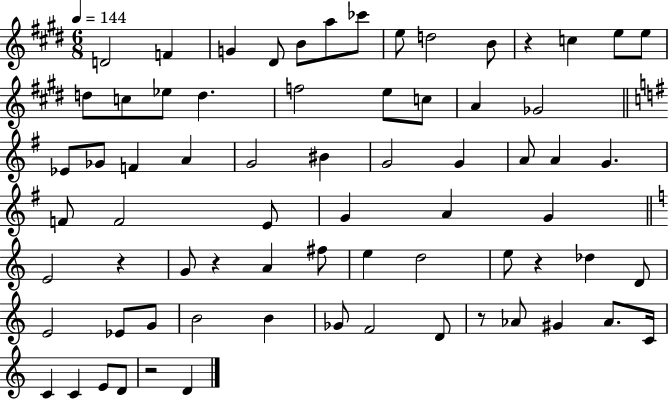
X:1
T:
M:6/8
L:1/8
Q:1/4=144
K:E
=D4 =F2 | =G2 D B a _c' | e =d4 B | z2 =c2 e e |
=d =c _e =d3 | =f4 e =c | A2 _G4 ||
K:G
_E _G =F2 A2 | G4 ^B2 | G4 G2 | A A2 G3 |
=F =F4 E | G2 A2 G2 ||
K:C
E4 z2 | G z2 A2 ^f | e2 d4 | e z2 _d2 =D |
E4 _E G | B4 B2 | _G F4 D | z _A ^G2 _A3/2 C/2 |
C2 C2 E D | z4 D2 |]